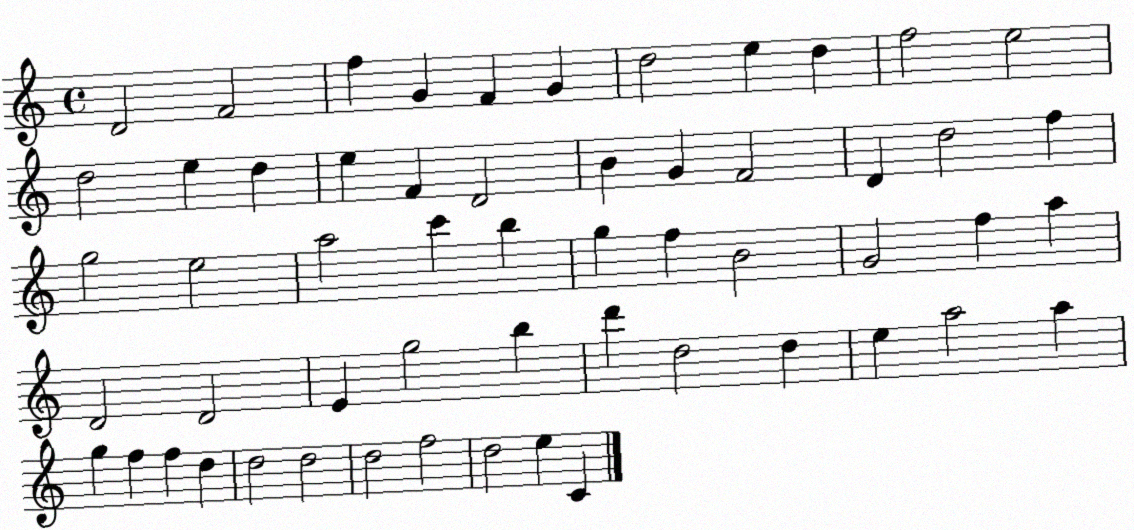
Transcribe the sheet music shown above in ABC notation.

X:1
T:
M:C
L:1/8
K:C
D4 F4 | f2 G2 F2 G2 | d4 e2 d2 | f4 e4 |
d4 e2 d2 | e2 F2 D4 | B2 G2 F4 | D2 d4 f2 |
g4 e4 | a4 c'2 b2 | g2 f2 B4 | G4 f2 a2 |
D4 D4 | E2 g4 b2 | d'2 d4 d2 | e2 a4 a2 |
g2 f2 f2 d2 | d4 d4 | d4 f4 | d4 e2 C2 |]